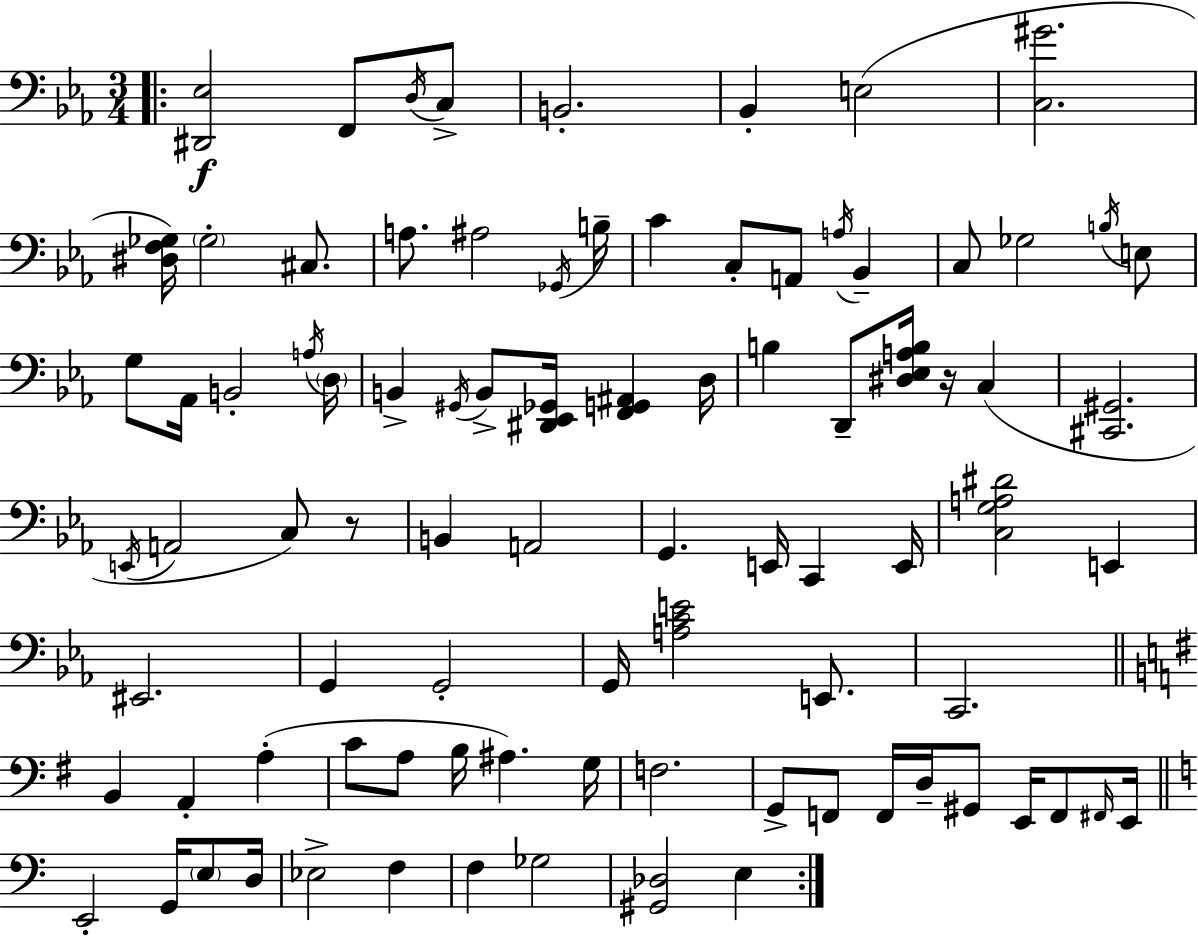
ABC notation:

X:1
T:
M:3/4
L:1/8
K:Cm clef=bass
|: !f![^D,,E,]4 F,, {/=D,/2} !accent!C, | .=B,,6 | .B,,2 (=E,4 | [C,^G]6 |
[^D,F,_G,]/2) ._G,4 ^C,3/2 | =A,3/2 ^A,4 {/_G,,/2} !tenuto!=B,/2 | C2 .C, =A,, {/=A,/2} !tenuto!B,,2 | C, _G,4 {/=B,/2} =E, |
G, A,,/2 .=B,,4 {/=A,/2} D,/2 | !accent!=B,,2 {/^G,,/2} !accent!=B,, [^D,,E,,_G,,]/2 [F,,=G,,^A,,]2 =D,/2 | =B,2 !tenuto!D,, [^D,E,=A,=B,]/2 z/2 (C,2 | [^C,,^G,,]6 |
{/=E,,/2} =A,,4 C,) z | =B,,2 =A,,4 | G,,3 =E,,/2 C,,2 =E,,/2 | [C,G,=A,^D]4 =E,,2 |
^E,,6 | G,,2 .G,,4 | G,,/2 [=A,C=E]4 =E,,3/2 | C,,6 ||
K:G clef=bass
B,,2 .A,,2 (.A,2 | C A, B,/2 ^A,3) G,/2 | =F,6 | !accent!G,, =F,, =F,,/2 !tenuto!D,/2 ^G,, E,,/2 =F,, {^F,,/2} E,,/2 ||
K:C clef=bass
.E,,4 G,,/2 E, D,/2 | !accent!_E,4 F,2 | F,2 _G,4 | [^G,,_D,]4 E,2 :|